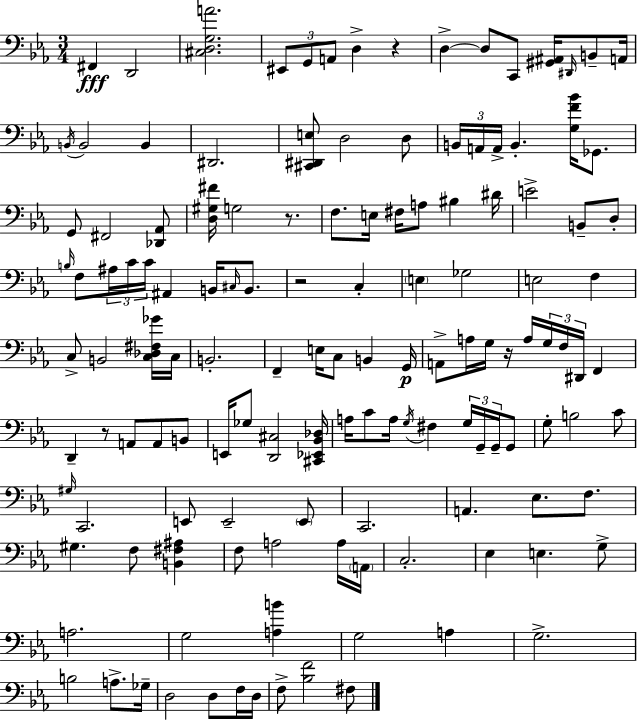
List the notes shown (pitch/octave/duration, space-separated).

F#2/q D2/h [C#3,D3,G3,A4]/h. 3(E#2/e G2/e A2/e) D3/q R/q D3/q D3/e C2/e [G#2,A#2]/s {D#2/s} B2/e A2/s {B2/s} B2/h B2/q D#2/h. [C#2,D#2,E3]/e D3/h D3/e 3(B2/s A2/s A2/s) B2/q. [G3,F4,Bb4]/s Gb2/e. G2/e F#2/h [Db2,Ab2]/e [D3,G#3,F#4]/s G3/h R/e. F3/e. E3/s F#3/s A3/e B#3/q D#4/s E4/h B2/e D3/e {B3/s} F3/e 3(A#3/s C4/s C4/s) A#2/q B2/s {C#3/s} B2/e. R/h C3/q E3/q Gb3/h E3/h F3/q C3/e B2/h [C3,Db3,F#3,Gb4]/s C3/s B2/h. F2/q E3/s C3/e B2/q G2/s A2/e A3/s G3/s R/s A3/s 3(G3/s F3/s D#2/s) F2/q D2/q R/e A2/e A2/e B2/e E2/s Gb3/e [D2,C#3]/h [C#2,Eb2,Bb2,Db3]/s A3/s C4/e A3/s {G3/s} F#3/q 3(G3/s G2/s G2/s) G2/e G3/e B3/h C4/e {G#3/s} C2/h. E2/e E2/h E2/e C2/h. A2/q. Eb3/e. F3/e. G#3/q. F3/e [B2,F#3,A#3]/q F3/e A3/h A3/s A2/s C3/h. Eb3/q E3/q. G3/e A3/h. G3/h [A3,B4]/q G3/h A3/q G3/h. B3/h A3/e. Gb3/s D3/h D3/e F3/s D3/s F3/e [Bb3,F4]/h F#3/e